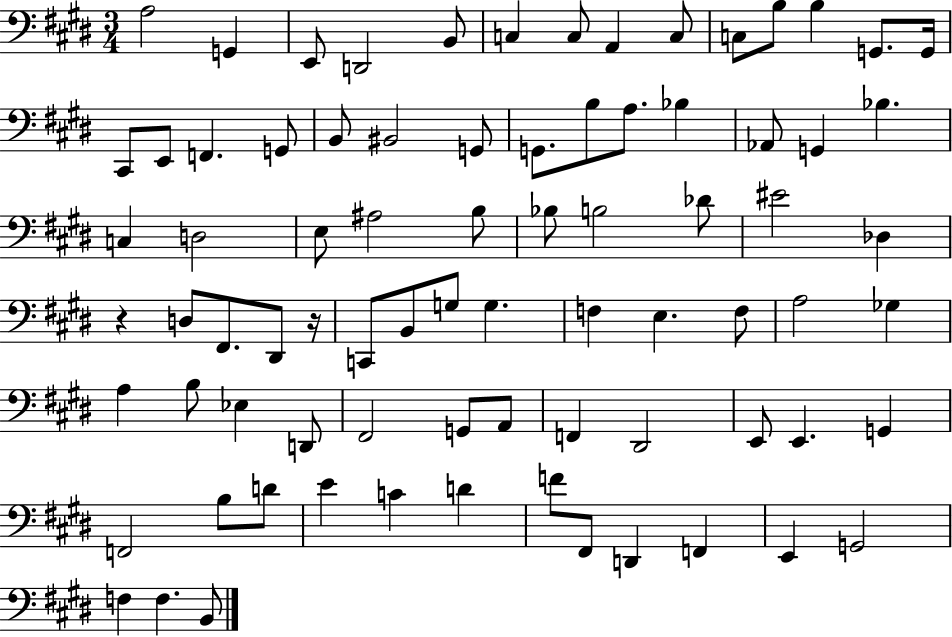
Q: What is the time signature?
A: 3/4